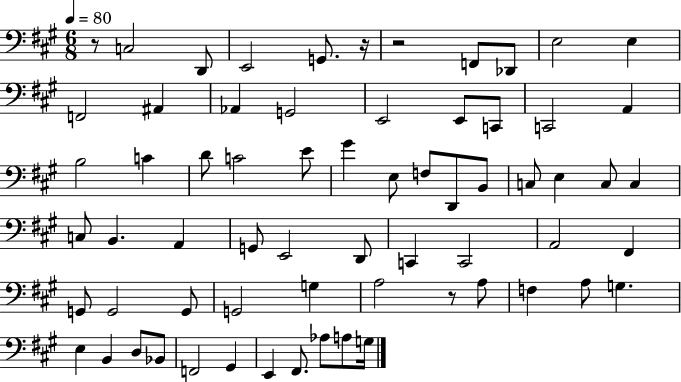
X:1
T:
M:6/8
L:1/8
Q:1/4=80
K:A clef=bass
z =C,4 D,, | E,,4 =G,,3/2 z/2 | z4 =F,, _D,, | E,4 E,2 |
=F,,4 ^A,,2 | _A,,2 =G,,4 | E,,4 E,, =C,, | =C,,4 A,,2 |
B,4 =C2 | D =C4 E | G2 E, =F, D,, B,, | =C, E,2 =C, =C,2 |
=C, B,,3 A,,2 | =G,, E,,4 D,, | =C,,2 =C,,4 | A,,4 F,,2 |
=G,, =G,,4 =G,, | =G,,4 =G,2 | A,4 z A, | =F,2 A, =G,3 |
E,2 B,,2 D, _B,, | =F,,4 G,,2 | E,,2 F,,3/2 _A, =A, =G,/2 |]